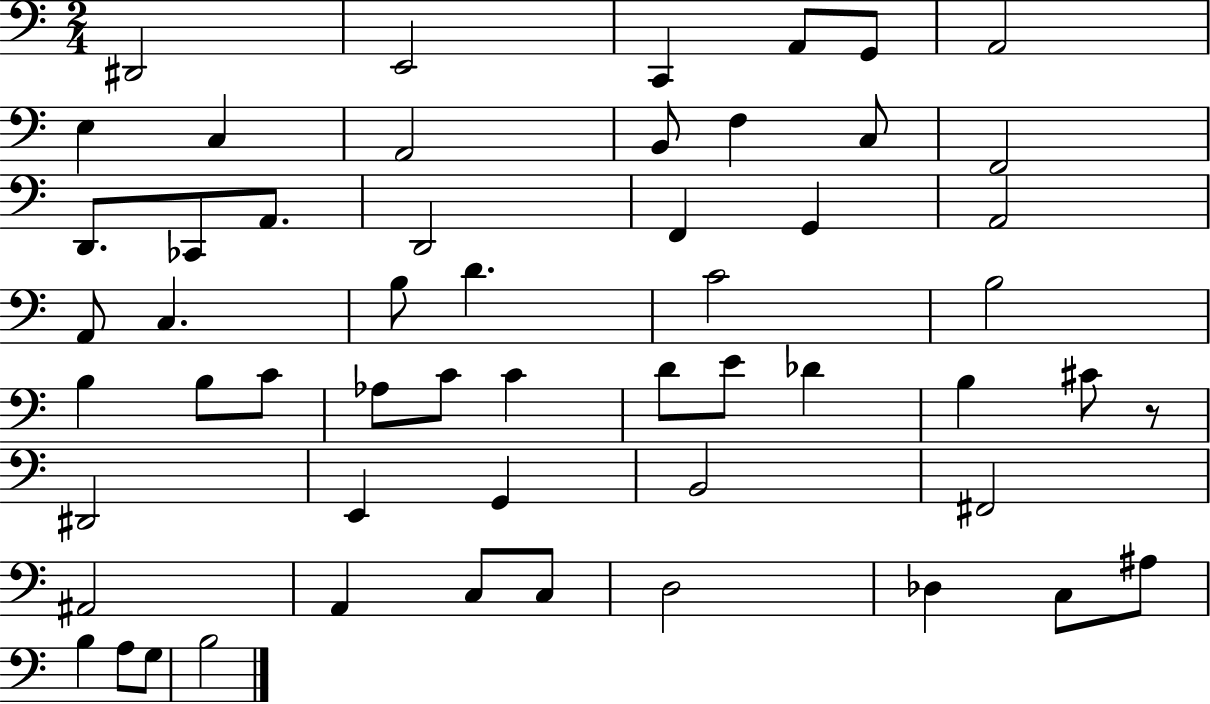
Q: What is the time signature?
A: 2/4